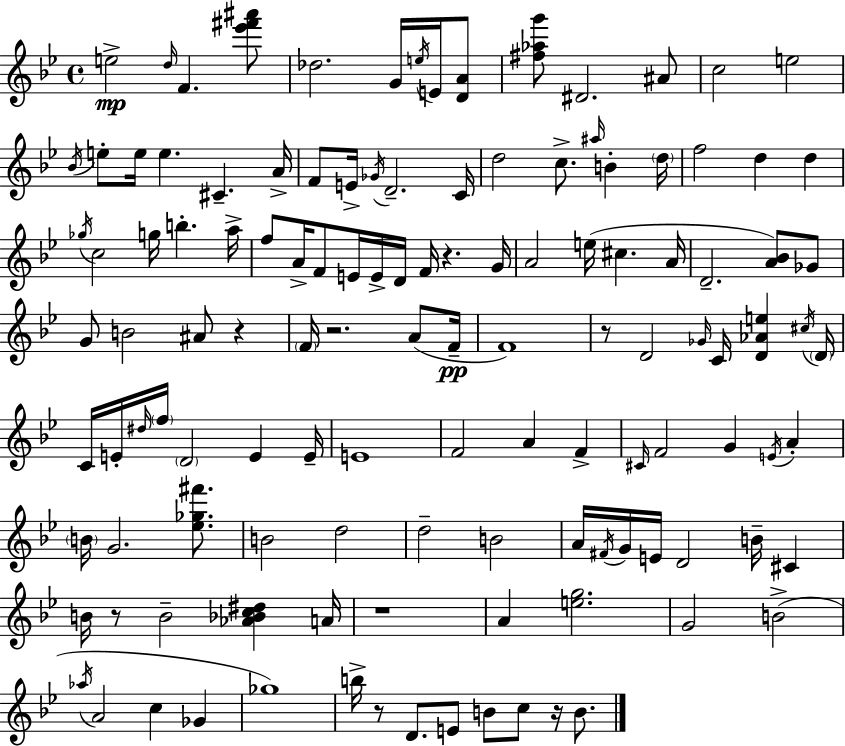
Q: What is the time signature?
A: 4/4